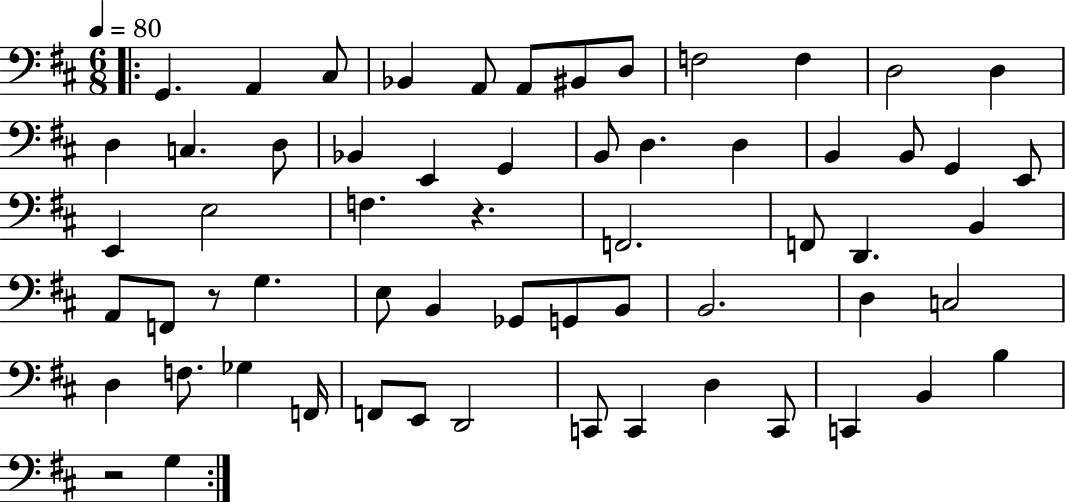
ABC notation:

X:1
T:
M:6/8
L:1/8
Q:1/4=80
K:D clef=bass
|: G,,3 A,,2 C, | _B,,2 A,, A,, ^B,, D, | =F,4 =F,2 | D,4 D,2 |
D,2 =C,3 D, | _B,,2 E,,2 G,,2 | B,, D,3 D,2 | B,,2 B,, G,,2 E,, |
E,,2 E,4 | =F,3 z3 | =F,,6 | =F,, D,,3 B,,2 |
A,, =F,, z G,3 | E, B,,2 _G,, =G,, B,, | B,,6 | D,2 =C,4 |
D,2 =F,3/2 _G,2 =F,,/2 | =F,, E,, D,,4 | =C,, =C,,2 D,2 =C,, | =C,,2 B,,2 B,2 |
z4 G,2 :|